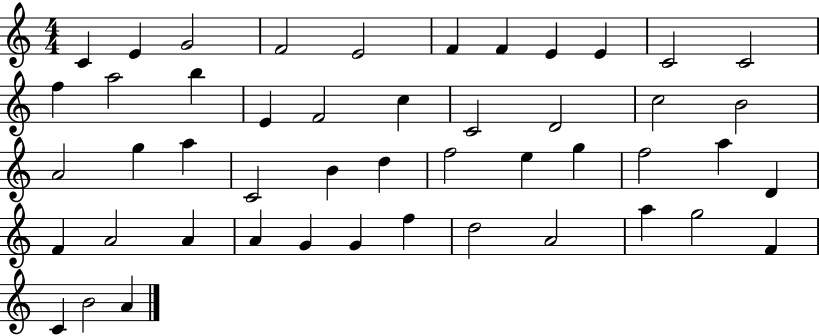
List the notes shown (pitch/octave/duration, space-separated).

C4/q E4/q G4/h F4/h E4/h F4/q F4/q E4/q E4/q C4/h C4/h F5/q A5/h B5/q E4/q F4/h C5/q C4/h D4/h C5/h B4/h A4/h G5/q A5/q C4/h B4/q D5/q F5/h E5/q G5/q F5/h A5/q D4/q F4/q A4/h A4/q A4/q G4/q G4/q F5/q D5/h A4/h A5/q G5/h F4/q C4/q B4/h A4/q